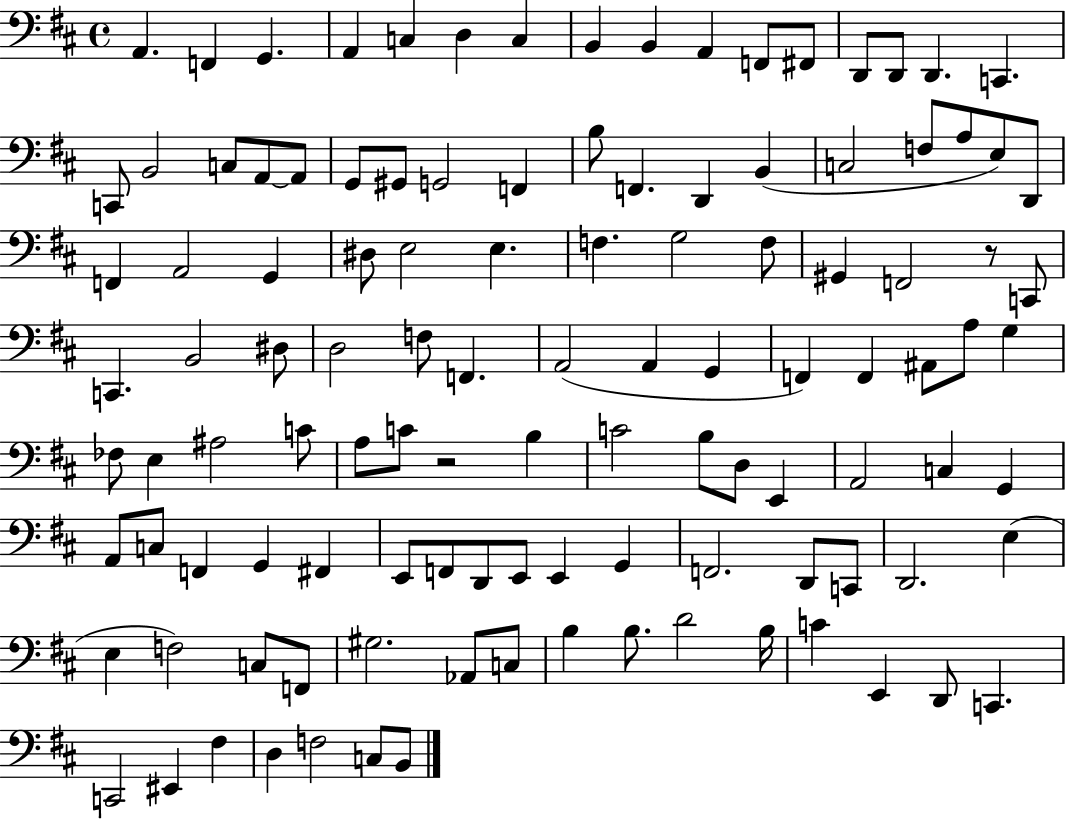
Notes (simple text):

A2/q. F2/q G2/q. A2/q C3/q D3/q C3/q B2/q B2/q A2/q F2/e F#2/e D2/e D2/e D2/q. C2/q. C2/e B2/h C3/e A2/e A2/e G2/e G#2/e G2/h F2/q B3/e F2/q. D2/q B2/q C3/h F3/e A3/e E3/e D2/e F2/q A2/h G2/q D#3/e E3/h E3/q. F3/q. G3/h F3/e G#2/q F2/h R/e C2/e C2/q. B2/h D#3/e D3/h F3/e F2/q. A2/h A2/q G2/q F2/q F2/q A#2/e A3/e G3/q Fb3/e E3/q A#3/h C4/e A3/e C4/e R/h B3/q C4/h B3/e D3/e E2/q A2/h C3/q G2/q A2/e C3/e F2/q G2/q F#2/q E2/e F2/e D2/e E2/e E2/q G2/q F2/h. D2/e C2/e D2/h. E3/q E3/q F3/h C3/e F2/e G#3/h. Ab2/e C3/e B3/q B3/e. D4/h B3/s C4/q E2/q D2/e C2/q. C2/h E#2/q F#3/q D3/q F3/h C3/e B2/e